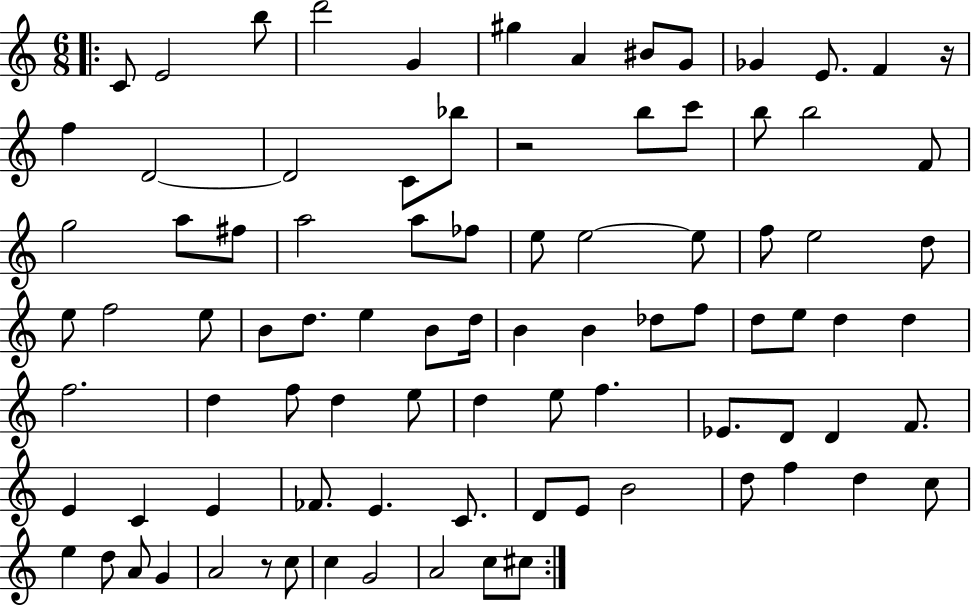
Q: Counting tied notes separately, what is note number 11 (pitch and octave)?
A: E4